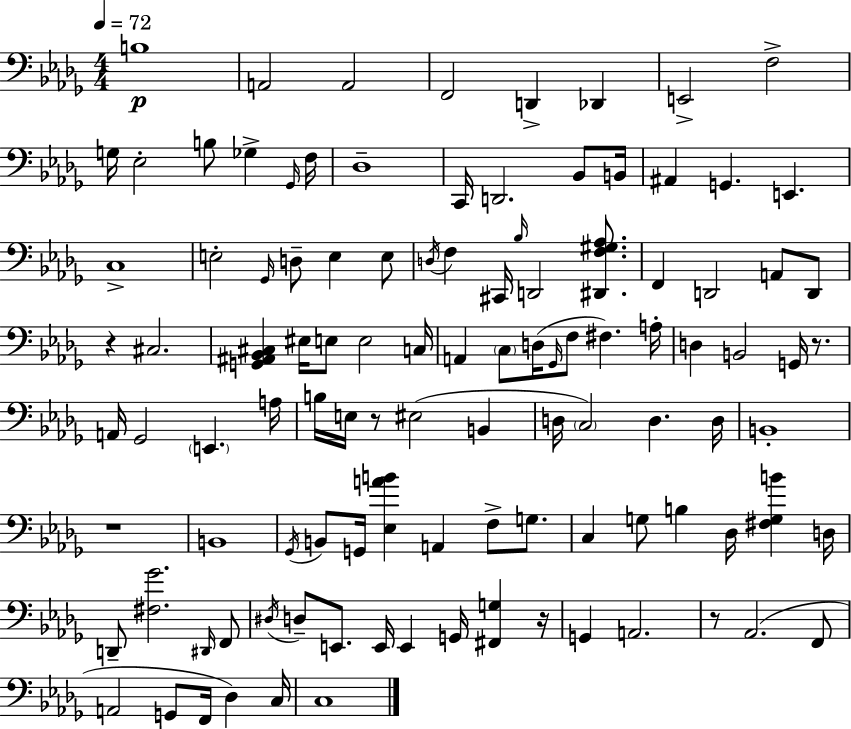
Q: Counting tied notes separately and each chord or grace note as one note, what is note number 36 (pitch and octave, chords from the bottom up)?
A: D2